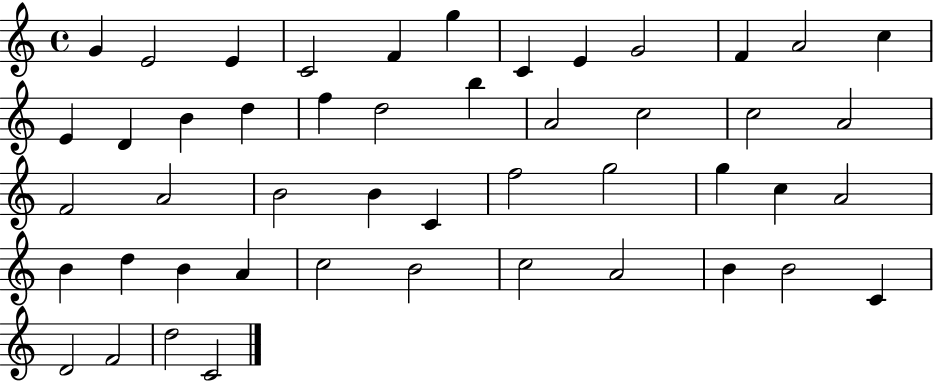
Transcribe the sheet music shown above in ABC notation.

X:1
T:
M:C
L:1/8
K:C
G2 E4 E2 | C4 F2 g2 | C2 E2 G4 | F2 A4 c2 |
E2 D2 B2 d2 | f2 d4 b2 | A4 c4 | c4 A4 |
F4 A4 | B4 B2 C2 | f4 g4 | g2 c2 A4 |
B2 d2 B2 A2 | c4 B4 | c4 A4 | B2 B4 C2 |
D4 F4 | d4 C4 |]